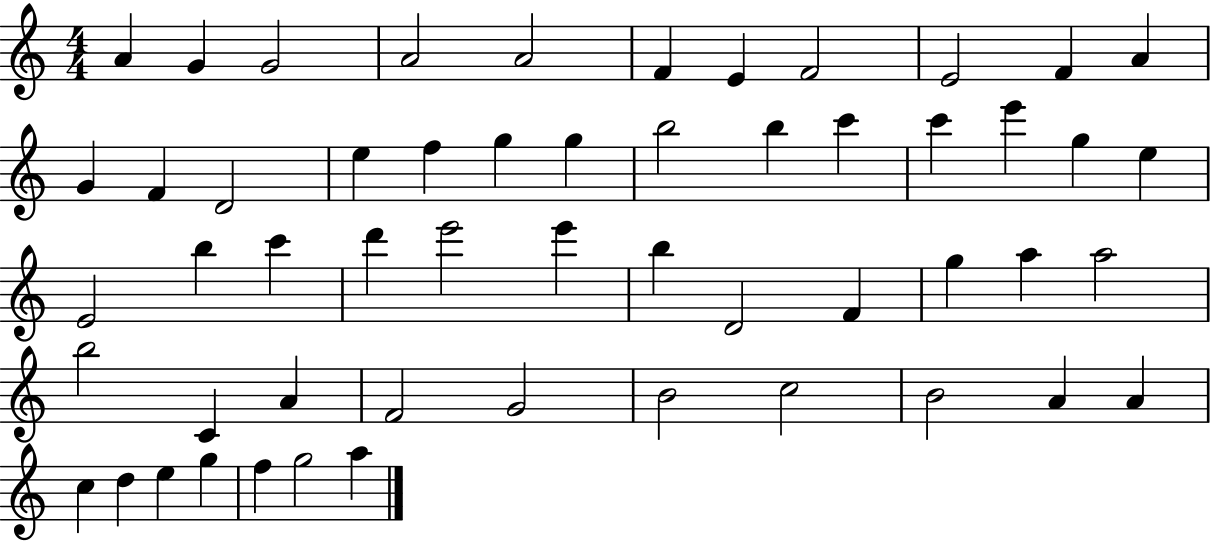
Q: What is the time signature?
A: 4/4